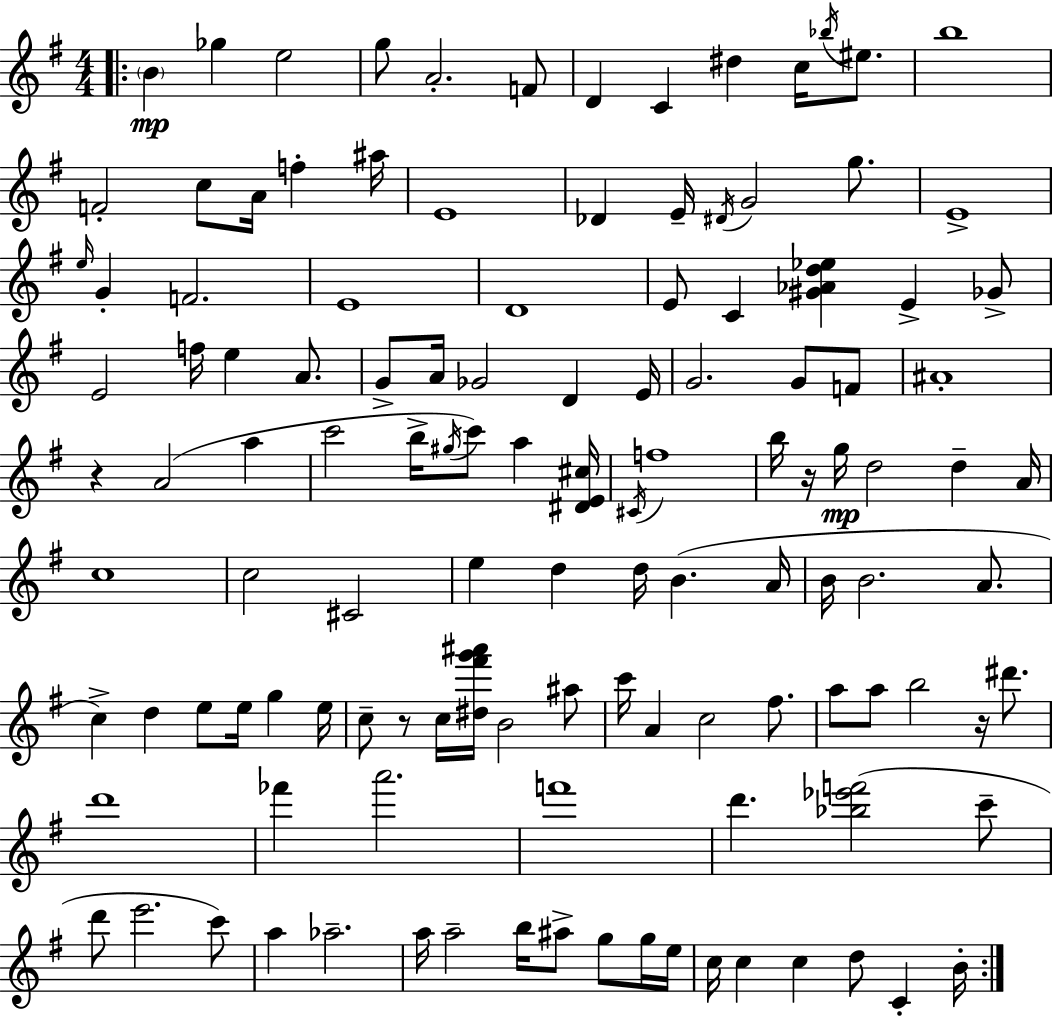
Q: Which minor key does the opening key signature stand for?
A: E minor